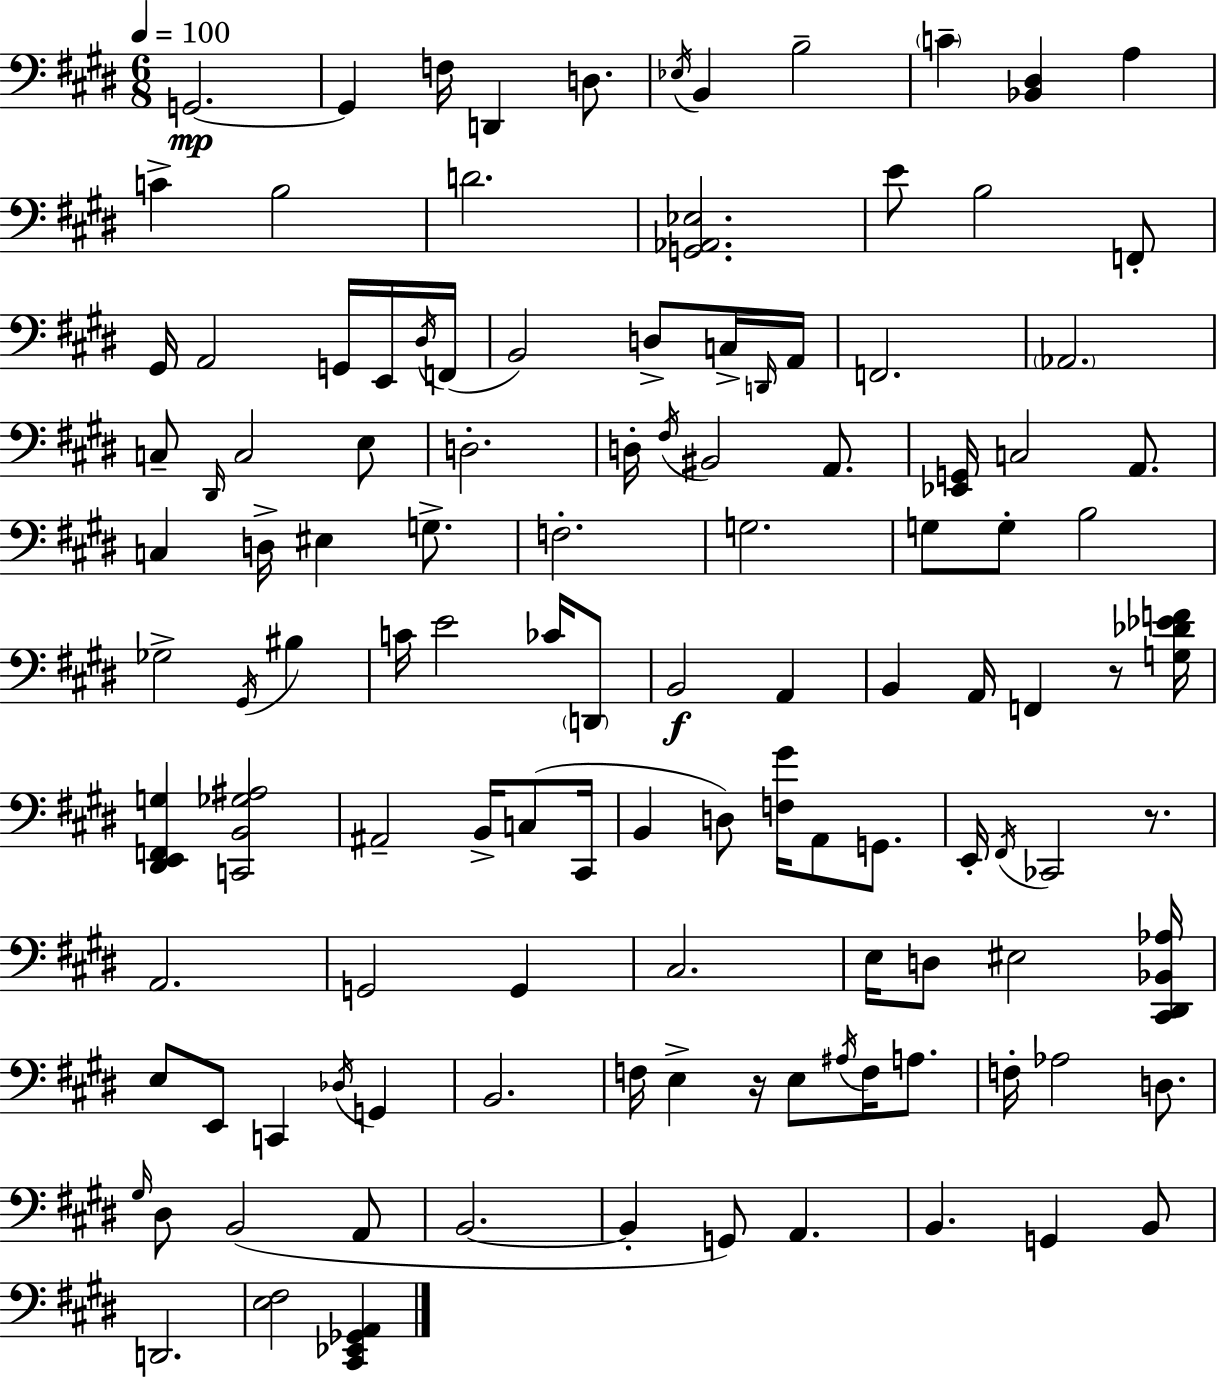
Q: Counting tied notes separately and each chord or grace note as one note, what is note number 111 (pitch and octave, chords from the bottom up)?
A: B2